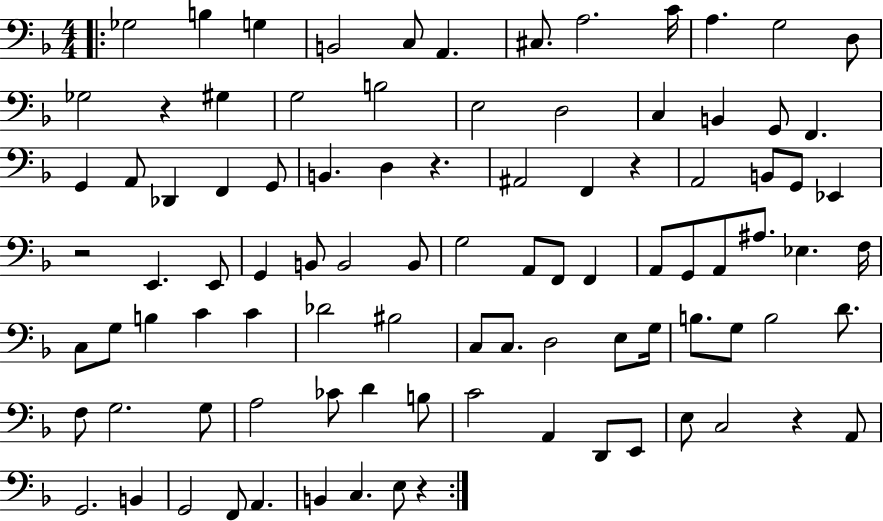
X:1
T:
M:4/4
L:1/8
K:F clef=bass
|: _G,4 =B,2 =G,2 | =B,,4 C, A,,3 | ^C,3/2 A,6 =C/2 | A,3 G,4 D, |
_G,4 z2 ^G,2 | G,4 =B,4 | E,4 D,4 | C,2 =B,,2 G,, F,,3 |
G,,2 A,, _D,,2 F,,2 G,, | =B,,3 D,2 z3 | ^A,,4 F,,2 z2 | A,,4 =B,, G,, _E,,2 |
z4 E,,3 E,, | G,,2 =B,, =B,,4 =B,, | G,4 A,, F,, F,,2 | A,, G,, A,, ^A,3/2 _E,3 F,/2 |
C, G, =B,2 C2 C2 | _D4 ^B,4 | C, C,3/2 D,4 E, G,/2 | =B,3/2 G, =B,4 D3/2 |
F, G,6 G, | A,4 _C D2 =B, | C4 A,,2 D,, E,, | E, C,4 z2 A,, |
G,,6 =B,,2 | G,,4 F,, A,,3 | =B,,2 C,3 E, z2 :|